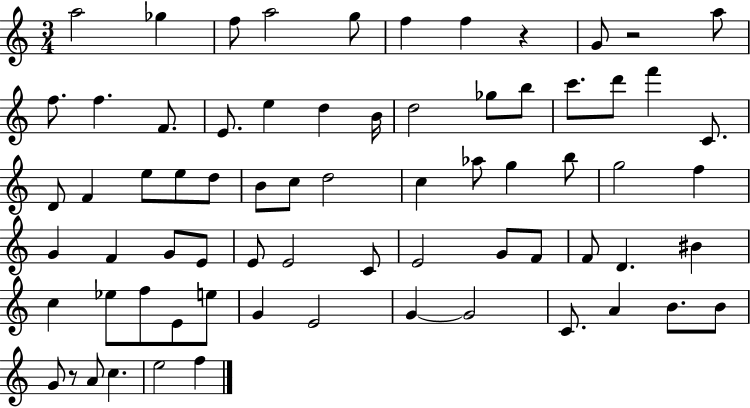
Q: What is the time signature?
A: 3/4